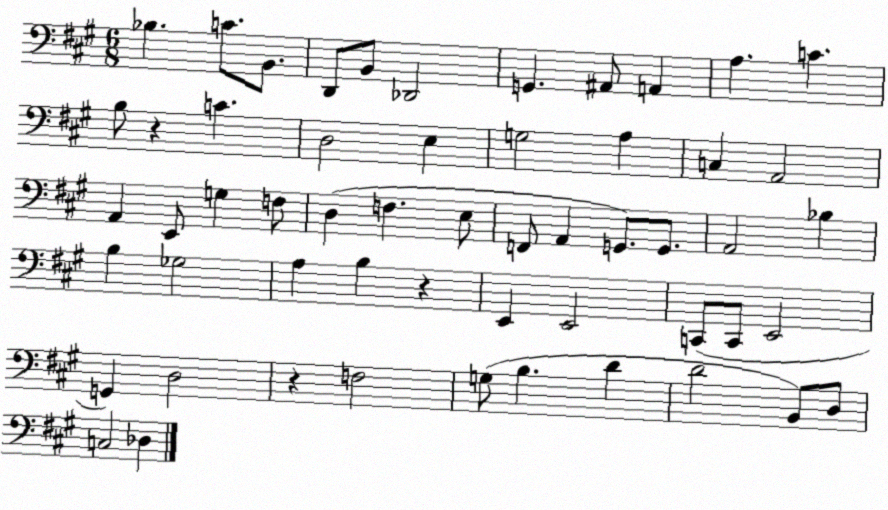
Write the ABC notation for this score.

X:1
T:
M:6/8
L:1/8
K:A clef=bass
_B,3 =C3/2 =B,,3/2 | D,, B,, _D,,4 | =G,,3 ^A,, =A,,2 | A,3 =C3 |
B, z2 =C3 | D,4 E,2 | =G,4 A,2 | =C,2 A,,4 |
A,,2 E,, =G,2 =F, | (D,2 =F,3 E, | =F,, A,,2 =G,,3/2) =G,,3/2 | A,,4 _B,2 |
B,2 _G,4 | A,2 B,2 z2 | E,,2 E,,4 | (=C,, =C,, E,,4 |
=G,,2) D,4 | z2 =F,4 | (=G, B,3 D2 | D4 B,,) D, |
=C,4 _D,2 |]